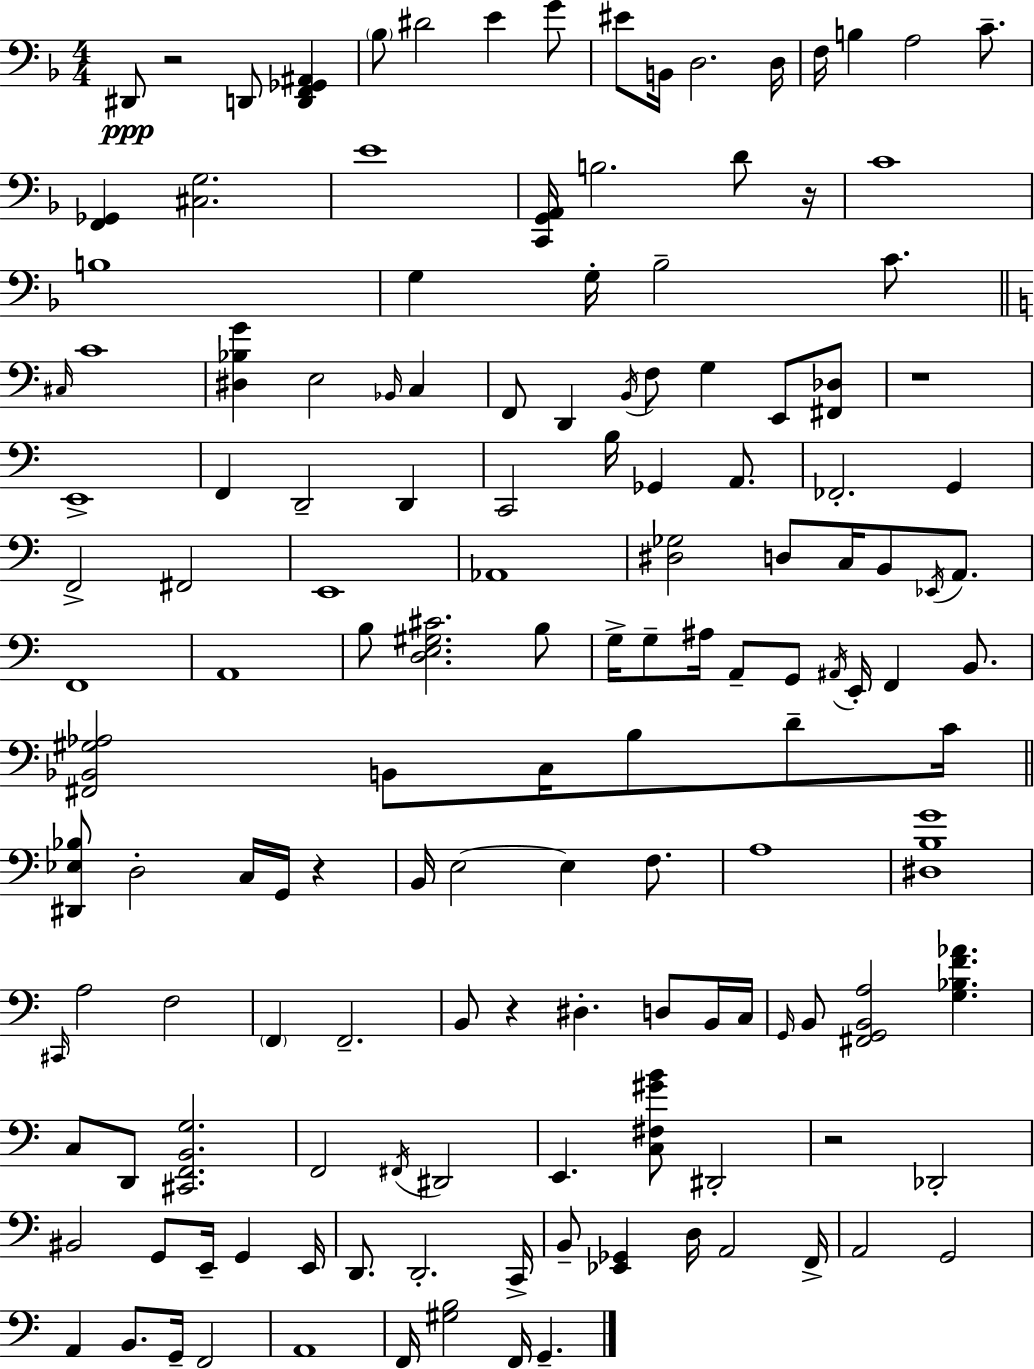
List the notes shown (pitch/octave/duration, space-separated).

D#2/e R/h D2/e [D2,F2,Gb2,A#2]/q Bb3/e D#4/h E4/q G4/e E#4/e B2/s D3/h. D3/s F3/s B3/q A3/h C4/e. [F2,Gb2]/q [C#3,G3]/h. E4/w [C2,G2,A2]/s B3/h. D4/e R/s C4/w B3/w G3/q G3/s Bb3/h C4/e. {C#3/s} C4/w [D#3,Bb3,G4]/q E3/h {Bb2/s} C3/q F2/e D2/q {B2/s} F3/e G3/q E2/e [F#2,Db3]/e R/w E2/w F2/q D2/h D2/q C2/h B3/s Gb2/q A2/e. Fb2/h. G2/q F2/h F#2/h E2/w Ab2/w [D#3,Gb3]/h D3/e C3/s B2/e {Eb2/s} A2/e. F2/w A2/w B3/e [D3,E3,G#3,C#4]/h. B3/e G3/s G3/e A#3/s A2/e G2/e {A#2/s} E2/s F2/q B2/e. [F#2,Bb2,G#3,Ab3]/h B2/e C3/s B3/e D4/e C4/s [D#2,Eb3,Bb3]/e D3/h C3/s G2/s R/q B2/s E3/h E3/q F3/e. A3/w [D#3,B3,G4]/w {C#2/s} A3/h F3/h F2/q F2/h. B2/e R/q D#3/q. D3/e B2/s C3/s {G2/s} B2/e [F#2,G2,B2,A3]/h [G3,Bb3,F4,Ab4]/q. C3/e D2/e [C#2,F2,B2,G3]/h. F2/h {F#2/s} D#2/h E2/q. [C3,F#3,G#4,B4]/e D#2/h R/h Db2/h B#2/h G2/e E2/s G2/q E2/s D2/e. D2/h. C2/s B2/e [Eb2,Gb2]/q D3/s A2/h F2/s A2/h G2/h A2/q B2/e. G2/s F2/h A2/w F2/s [G#3,B3]/h F2/s G2/q.